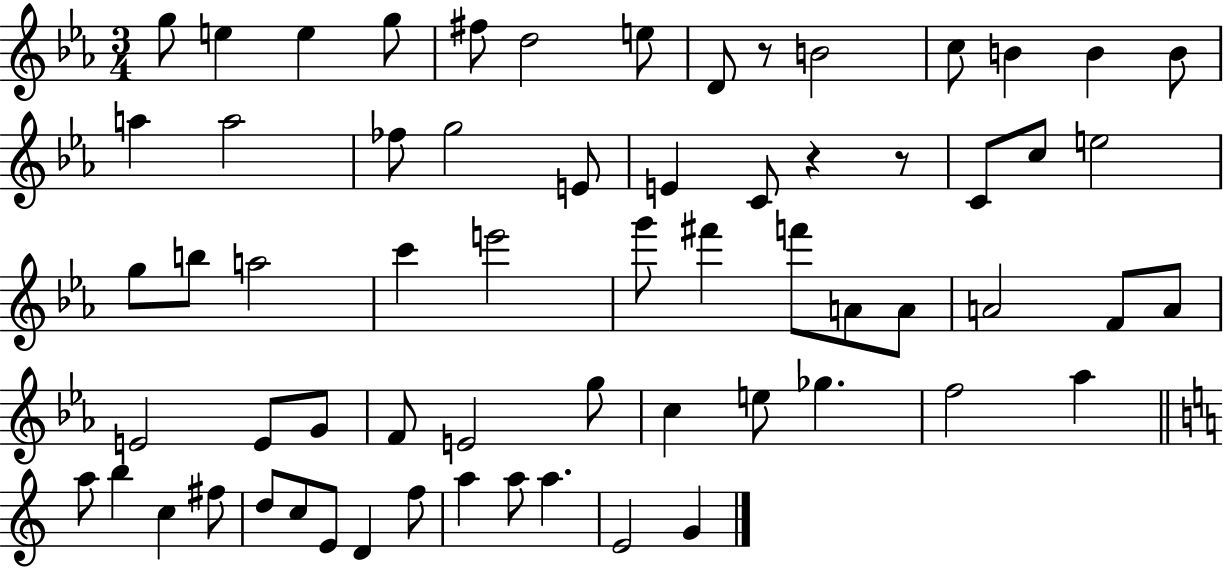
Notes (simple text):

G5/e E5/q E5/q G5/e F#5/e D5/h E5/e D4/e R/e B4/h C5/e B4/q B4/q B4/e A5/q A5/h Fb5/e G5/h E4/e E4/q C4/e R/q R/e C4/e C5/e E5/h G5/e B5/e A5/h C6/q E6/h G6/e F#6/q F6/e A4/e A4/e A4/h F4/e A4/e E4/h E4/e G4/e F4/e E4/h G5/e C5/q E5/e Gb5/q. F5/h Ab5/q A5/e B5/q C5/q F#5/e D5/e C5/e E4/e D4/q F5/e A5/q A5/e A5/q. E4/h G4/q